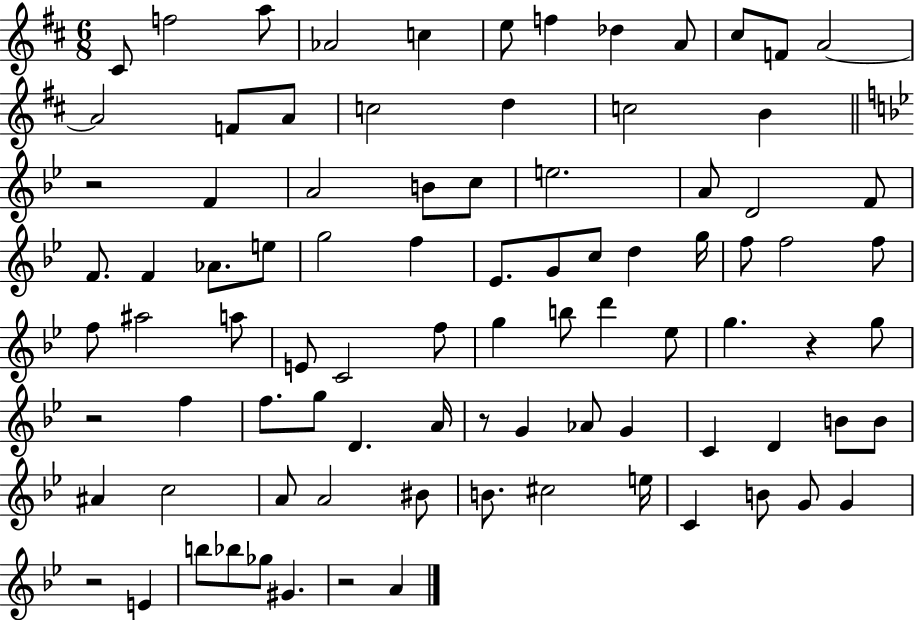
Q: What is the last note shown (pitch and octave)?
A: A4